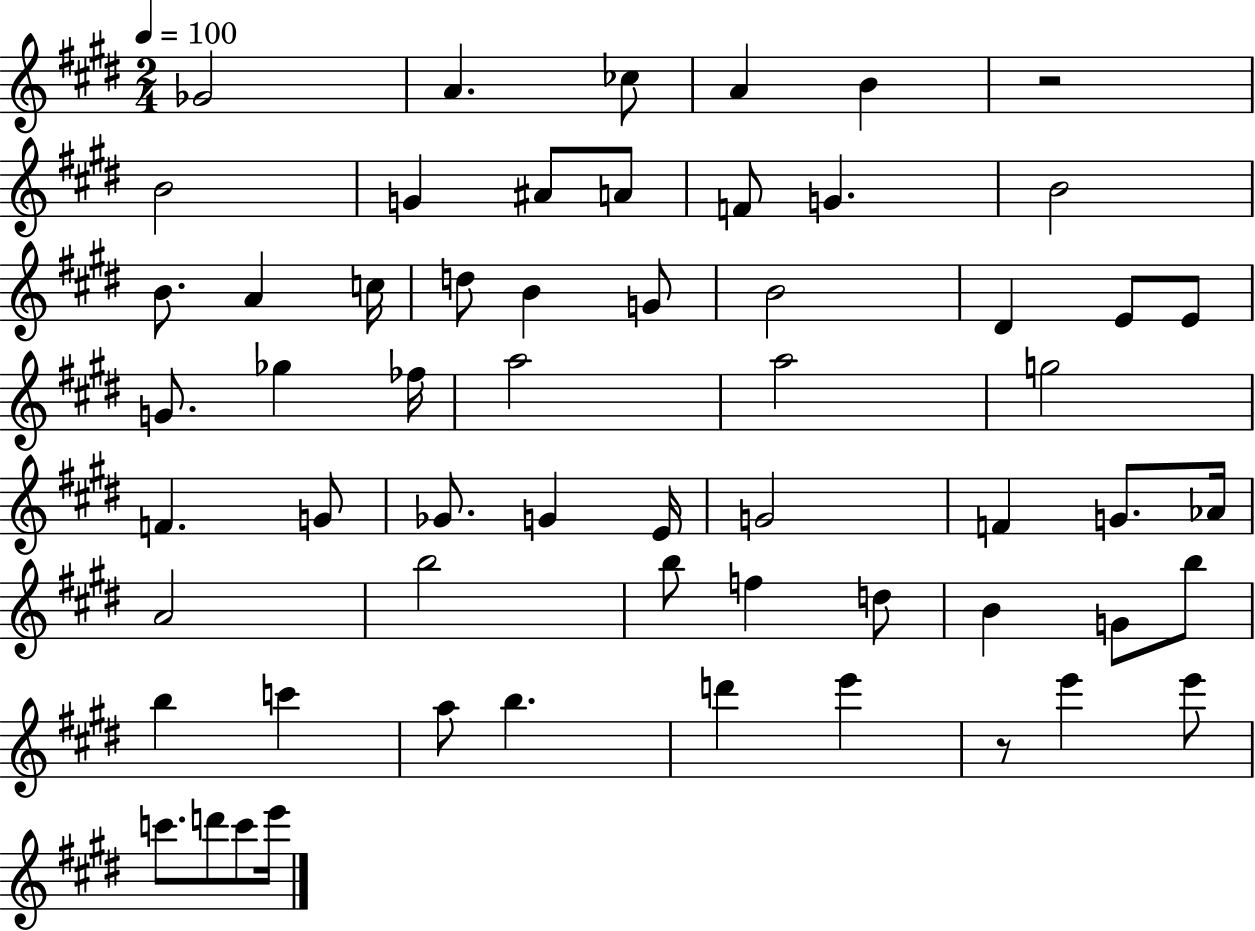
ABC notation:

X:1
T:
M:2/4
L:1/8
Q:1/4=100
K:E
_G4 | A3 _c | A2 B2 | z4 |
B4 | =G2 ^A =A | =F =G3 | B4 |
B3/2 A2 =c/2 | =d B2 =G | B4 | D2 E E |
=G3/2 _g2 _f/2 | a4 | a4 | =g4 |
=F3 =G | _G3/2 =G2 E/2 | =G4 | =F2 =G3/2 _A/2 |
A4 | b4 | b =f2 =d | B2 =G b |
b2 =c'2 | a b3 | =d'2 e'2 | z e'2 e' |
=c'3/2 =d' =c' e'/2 |]